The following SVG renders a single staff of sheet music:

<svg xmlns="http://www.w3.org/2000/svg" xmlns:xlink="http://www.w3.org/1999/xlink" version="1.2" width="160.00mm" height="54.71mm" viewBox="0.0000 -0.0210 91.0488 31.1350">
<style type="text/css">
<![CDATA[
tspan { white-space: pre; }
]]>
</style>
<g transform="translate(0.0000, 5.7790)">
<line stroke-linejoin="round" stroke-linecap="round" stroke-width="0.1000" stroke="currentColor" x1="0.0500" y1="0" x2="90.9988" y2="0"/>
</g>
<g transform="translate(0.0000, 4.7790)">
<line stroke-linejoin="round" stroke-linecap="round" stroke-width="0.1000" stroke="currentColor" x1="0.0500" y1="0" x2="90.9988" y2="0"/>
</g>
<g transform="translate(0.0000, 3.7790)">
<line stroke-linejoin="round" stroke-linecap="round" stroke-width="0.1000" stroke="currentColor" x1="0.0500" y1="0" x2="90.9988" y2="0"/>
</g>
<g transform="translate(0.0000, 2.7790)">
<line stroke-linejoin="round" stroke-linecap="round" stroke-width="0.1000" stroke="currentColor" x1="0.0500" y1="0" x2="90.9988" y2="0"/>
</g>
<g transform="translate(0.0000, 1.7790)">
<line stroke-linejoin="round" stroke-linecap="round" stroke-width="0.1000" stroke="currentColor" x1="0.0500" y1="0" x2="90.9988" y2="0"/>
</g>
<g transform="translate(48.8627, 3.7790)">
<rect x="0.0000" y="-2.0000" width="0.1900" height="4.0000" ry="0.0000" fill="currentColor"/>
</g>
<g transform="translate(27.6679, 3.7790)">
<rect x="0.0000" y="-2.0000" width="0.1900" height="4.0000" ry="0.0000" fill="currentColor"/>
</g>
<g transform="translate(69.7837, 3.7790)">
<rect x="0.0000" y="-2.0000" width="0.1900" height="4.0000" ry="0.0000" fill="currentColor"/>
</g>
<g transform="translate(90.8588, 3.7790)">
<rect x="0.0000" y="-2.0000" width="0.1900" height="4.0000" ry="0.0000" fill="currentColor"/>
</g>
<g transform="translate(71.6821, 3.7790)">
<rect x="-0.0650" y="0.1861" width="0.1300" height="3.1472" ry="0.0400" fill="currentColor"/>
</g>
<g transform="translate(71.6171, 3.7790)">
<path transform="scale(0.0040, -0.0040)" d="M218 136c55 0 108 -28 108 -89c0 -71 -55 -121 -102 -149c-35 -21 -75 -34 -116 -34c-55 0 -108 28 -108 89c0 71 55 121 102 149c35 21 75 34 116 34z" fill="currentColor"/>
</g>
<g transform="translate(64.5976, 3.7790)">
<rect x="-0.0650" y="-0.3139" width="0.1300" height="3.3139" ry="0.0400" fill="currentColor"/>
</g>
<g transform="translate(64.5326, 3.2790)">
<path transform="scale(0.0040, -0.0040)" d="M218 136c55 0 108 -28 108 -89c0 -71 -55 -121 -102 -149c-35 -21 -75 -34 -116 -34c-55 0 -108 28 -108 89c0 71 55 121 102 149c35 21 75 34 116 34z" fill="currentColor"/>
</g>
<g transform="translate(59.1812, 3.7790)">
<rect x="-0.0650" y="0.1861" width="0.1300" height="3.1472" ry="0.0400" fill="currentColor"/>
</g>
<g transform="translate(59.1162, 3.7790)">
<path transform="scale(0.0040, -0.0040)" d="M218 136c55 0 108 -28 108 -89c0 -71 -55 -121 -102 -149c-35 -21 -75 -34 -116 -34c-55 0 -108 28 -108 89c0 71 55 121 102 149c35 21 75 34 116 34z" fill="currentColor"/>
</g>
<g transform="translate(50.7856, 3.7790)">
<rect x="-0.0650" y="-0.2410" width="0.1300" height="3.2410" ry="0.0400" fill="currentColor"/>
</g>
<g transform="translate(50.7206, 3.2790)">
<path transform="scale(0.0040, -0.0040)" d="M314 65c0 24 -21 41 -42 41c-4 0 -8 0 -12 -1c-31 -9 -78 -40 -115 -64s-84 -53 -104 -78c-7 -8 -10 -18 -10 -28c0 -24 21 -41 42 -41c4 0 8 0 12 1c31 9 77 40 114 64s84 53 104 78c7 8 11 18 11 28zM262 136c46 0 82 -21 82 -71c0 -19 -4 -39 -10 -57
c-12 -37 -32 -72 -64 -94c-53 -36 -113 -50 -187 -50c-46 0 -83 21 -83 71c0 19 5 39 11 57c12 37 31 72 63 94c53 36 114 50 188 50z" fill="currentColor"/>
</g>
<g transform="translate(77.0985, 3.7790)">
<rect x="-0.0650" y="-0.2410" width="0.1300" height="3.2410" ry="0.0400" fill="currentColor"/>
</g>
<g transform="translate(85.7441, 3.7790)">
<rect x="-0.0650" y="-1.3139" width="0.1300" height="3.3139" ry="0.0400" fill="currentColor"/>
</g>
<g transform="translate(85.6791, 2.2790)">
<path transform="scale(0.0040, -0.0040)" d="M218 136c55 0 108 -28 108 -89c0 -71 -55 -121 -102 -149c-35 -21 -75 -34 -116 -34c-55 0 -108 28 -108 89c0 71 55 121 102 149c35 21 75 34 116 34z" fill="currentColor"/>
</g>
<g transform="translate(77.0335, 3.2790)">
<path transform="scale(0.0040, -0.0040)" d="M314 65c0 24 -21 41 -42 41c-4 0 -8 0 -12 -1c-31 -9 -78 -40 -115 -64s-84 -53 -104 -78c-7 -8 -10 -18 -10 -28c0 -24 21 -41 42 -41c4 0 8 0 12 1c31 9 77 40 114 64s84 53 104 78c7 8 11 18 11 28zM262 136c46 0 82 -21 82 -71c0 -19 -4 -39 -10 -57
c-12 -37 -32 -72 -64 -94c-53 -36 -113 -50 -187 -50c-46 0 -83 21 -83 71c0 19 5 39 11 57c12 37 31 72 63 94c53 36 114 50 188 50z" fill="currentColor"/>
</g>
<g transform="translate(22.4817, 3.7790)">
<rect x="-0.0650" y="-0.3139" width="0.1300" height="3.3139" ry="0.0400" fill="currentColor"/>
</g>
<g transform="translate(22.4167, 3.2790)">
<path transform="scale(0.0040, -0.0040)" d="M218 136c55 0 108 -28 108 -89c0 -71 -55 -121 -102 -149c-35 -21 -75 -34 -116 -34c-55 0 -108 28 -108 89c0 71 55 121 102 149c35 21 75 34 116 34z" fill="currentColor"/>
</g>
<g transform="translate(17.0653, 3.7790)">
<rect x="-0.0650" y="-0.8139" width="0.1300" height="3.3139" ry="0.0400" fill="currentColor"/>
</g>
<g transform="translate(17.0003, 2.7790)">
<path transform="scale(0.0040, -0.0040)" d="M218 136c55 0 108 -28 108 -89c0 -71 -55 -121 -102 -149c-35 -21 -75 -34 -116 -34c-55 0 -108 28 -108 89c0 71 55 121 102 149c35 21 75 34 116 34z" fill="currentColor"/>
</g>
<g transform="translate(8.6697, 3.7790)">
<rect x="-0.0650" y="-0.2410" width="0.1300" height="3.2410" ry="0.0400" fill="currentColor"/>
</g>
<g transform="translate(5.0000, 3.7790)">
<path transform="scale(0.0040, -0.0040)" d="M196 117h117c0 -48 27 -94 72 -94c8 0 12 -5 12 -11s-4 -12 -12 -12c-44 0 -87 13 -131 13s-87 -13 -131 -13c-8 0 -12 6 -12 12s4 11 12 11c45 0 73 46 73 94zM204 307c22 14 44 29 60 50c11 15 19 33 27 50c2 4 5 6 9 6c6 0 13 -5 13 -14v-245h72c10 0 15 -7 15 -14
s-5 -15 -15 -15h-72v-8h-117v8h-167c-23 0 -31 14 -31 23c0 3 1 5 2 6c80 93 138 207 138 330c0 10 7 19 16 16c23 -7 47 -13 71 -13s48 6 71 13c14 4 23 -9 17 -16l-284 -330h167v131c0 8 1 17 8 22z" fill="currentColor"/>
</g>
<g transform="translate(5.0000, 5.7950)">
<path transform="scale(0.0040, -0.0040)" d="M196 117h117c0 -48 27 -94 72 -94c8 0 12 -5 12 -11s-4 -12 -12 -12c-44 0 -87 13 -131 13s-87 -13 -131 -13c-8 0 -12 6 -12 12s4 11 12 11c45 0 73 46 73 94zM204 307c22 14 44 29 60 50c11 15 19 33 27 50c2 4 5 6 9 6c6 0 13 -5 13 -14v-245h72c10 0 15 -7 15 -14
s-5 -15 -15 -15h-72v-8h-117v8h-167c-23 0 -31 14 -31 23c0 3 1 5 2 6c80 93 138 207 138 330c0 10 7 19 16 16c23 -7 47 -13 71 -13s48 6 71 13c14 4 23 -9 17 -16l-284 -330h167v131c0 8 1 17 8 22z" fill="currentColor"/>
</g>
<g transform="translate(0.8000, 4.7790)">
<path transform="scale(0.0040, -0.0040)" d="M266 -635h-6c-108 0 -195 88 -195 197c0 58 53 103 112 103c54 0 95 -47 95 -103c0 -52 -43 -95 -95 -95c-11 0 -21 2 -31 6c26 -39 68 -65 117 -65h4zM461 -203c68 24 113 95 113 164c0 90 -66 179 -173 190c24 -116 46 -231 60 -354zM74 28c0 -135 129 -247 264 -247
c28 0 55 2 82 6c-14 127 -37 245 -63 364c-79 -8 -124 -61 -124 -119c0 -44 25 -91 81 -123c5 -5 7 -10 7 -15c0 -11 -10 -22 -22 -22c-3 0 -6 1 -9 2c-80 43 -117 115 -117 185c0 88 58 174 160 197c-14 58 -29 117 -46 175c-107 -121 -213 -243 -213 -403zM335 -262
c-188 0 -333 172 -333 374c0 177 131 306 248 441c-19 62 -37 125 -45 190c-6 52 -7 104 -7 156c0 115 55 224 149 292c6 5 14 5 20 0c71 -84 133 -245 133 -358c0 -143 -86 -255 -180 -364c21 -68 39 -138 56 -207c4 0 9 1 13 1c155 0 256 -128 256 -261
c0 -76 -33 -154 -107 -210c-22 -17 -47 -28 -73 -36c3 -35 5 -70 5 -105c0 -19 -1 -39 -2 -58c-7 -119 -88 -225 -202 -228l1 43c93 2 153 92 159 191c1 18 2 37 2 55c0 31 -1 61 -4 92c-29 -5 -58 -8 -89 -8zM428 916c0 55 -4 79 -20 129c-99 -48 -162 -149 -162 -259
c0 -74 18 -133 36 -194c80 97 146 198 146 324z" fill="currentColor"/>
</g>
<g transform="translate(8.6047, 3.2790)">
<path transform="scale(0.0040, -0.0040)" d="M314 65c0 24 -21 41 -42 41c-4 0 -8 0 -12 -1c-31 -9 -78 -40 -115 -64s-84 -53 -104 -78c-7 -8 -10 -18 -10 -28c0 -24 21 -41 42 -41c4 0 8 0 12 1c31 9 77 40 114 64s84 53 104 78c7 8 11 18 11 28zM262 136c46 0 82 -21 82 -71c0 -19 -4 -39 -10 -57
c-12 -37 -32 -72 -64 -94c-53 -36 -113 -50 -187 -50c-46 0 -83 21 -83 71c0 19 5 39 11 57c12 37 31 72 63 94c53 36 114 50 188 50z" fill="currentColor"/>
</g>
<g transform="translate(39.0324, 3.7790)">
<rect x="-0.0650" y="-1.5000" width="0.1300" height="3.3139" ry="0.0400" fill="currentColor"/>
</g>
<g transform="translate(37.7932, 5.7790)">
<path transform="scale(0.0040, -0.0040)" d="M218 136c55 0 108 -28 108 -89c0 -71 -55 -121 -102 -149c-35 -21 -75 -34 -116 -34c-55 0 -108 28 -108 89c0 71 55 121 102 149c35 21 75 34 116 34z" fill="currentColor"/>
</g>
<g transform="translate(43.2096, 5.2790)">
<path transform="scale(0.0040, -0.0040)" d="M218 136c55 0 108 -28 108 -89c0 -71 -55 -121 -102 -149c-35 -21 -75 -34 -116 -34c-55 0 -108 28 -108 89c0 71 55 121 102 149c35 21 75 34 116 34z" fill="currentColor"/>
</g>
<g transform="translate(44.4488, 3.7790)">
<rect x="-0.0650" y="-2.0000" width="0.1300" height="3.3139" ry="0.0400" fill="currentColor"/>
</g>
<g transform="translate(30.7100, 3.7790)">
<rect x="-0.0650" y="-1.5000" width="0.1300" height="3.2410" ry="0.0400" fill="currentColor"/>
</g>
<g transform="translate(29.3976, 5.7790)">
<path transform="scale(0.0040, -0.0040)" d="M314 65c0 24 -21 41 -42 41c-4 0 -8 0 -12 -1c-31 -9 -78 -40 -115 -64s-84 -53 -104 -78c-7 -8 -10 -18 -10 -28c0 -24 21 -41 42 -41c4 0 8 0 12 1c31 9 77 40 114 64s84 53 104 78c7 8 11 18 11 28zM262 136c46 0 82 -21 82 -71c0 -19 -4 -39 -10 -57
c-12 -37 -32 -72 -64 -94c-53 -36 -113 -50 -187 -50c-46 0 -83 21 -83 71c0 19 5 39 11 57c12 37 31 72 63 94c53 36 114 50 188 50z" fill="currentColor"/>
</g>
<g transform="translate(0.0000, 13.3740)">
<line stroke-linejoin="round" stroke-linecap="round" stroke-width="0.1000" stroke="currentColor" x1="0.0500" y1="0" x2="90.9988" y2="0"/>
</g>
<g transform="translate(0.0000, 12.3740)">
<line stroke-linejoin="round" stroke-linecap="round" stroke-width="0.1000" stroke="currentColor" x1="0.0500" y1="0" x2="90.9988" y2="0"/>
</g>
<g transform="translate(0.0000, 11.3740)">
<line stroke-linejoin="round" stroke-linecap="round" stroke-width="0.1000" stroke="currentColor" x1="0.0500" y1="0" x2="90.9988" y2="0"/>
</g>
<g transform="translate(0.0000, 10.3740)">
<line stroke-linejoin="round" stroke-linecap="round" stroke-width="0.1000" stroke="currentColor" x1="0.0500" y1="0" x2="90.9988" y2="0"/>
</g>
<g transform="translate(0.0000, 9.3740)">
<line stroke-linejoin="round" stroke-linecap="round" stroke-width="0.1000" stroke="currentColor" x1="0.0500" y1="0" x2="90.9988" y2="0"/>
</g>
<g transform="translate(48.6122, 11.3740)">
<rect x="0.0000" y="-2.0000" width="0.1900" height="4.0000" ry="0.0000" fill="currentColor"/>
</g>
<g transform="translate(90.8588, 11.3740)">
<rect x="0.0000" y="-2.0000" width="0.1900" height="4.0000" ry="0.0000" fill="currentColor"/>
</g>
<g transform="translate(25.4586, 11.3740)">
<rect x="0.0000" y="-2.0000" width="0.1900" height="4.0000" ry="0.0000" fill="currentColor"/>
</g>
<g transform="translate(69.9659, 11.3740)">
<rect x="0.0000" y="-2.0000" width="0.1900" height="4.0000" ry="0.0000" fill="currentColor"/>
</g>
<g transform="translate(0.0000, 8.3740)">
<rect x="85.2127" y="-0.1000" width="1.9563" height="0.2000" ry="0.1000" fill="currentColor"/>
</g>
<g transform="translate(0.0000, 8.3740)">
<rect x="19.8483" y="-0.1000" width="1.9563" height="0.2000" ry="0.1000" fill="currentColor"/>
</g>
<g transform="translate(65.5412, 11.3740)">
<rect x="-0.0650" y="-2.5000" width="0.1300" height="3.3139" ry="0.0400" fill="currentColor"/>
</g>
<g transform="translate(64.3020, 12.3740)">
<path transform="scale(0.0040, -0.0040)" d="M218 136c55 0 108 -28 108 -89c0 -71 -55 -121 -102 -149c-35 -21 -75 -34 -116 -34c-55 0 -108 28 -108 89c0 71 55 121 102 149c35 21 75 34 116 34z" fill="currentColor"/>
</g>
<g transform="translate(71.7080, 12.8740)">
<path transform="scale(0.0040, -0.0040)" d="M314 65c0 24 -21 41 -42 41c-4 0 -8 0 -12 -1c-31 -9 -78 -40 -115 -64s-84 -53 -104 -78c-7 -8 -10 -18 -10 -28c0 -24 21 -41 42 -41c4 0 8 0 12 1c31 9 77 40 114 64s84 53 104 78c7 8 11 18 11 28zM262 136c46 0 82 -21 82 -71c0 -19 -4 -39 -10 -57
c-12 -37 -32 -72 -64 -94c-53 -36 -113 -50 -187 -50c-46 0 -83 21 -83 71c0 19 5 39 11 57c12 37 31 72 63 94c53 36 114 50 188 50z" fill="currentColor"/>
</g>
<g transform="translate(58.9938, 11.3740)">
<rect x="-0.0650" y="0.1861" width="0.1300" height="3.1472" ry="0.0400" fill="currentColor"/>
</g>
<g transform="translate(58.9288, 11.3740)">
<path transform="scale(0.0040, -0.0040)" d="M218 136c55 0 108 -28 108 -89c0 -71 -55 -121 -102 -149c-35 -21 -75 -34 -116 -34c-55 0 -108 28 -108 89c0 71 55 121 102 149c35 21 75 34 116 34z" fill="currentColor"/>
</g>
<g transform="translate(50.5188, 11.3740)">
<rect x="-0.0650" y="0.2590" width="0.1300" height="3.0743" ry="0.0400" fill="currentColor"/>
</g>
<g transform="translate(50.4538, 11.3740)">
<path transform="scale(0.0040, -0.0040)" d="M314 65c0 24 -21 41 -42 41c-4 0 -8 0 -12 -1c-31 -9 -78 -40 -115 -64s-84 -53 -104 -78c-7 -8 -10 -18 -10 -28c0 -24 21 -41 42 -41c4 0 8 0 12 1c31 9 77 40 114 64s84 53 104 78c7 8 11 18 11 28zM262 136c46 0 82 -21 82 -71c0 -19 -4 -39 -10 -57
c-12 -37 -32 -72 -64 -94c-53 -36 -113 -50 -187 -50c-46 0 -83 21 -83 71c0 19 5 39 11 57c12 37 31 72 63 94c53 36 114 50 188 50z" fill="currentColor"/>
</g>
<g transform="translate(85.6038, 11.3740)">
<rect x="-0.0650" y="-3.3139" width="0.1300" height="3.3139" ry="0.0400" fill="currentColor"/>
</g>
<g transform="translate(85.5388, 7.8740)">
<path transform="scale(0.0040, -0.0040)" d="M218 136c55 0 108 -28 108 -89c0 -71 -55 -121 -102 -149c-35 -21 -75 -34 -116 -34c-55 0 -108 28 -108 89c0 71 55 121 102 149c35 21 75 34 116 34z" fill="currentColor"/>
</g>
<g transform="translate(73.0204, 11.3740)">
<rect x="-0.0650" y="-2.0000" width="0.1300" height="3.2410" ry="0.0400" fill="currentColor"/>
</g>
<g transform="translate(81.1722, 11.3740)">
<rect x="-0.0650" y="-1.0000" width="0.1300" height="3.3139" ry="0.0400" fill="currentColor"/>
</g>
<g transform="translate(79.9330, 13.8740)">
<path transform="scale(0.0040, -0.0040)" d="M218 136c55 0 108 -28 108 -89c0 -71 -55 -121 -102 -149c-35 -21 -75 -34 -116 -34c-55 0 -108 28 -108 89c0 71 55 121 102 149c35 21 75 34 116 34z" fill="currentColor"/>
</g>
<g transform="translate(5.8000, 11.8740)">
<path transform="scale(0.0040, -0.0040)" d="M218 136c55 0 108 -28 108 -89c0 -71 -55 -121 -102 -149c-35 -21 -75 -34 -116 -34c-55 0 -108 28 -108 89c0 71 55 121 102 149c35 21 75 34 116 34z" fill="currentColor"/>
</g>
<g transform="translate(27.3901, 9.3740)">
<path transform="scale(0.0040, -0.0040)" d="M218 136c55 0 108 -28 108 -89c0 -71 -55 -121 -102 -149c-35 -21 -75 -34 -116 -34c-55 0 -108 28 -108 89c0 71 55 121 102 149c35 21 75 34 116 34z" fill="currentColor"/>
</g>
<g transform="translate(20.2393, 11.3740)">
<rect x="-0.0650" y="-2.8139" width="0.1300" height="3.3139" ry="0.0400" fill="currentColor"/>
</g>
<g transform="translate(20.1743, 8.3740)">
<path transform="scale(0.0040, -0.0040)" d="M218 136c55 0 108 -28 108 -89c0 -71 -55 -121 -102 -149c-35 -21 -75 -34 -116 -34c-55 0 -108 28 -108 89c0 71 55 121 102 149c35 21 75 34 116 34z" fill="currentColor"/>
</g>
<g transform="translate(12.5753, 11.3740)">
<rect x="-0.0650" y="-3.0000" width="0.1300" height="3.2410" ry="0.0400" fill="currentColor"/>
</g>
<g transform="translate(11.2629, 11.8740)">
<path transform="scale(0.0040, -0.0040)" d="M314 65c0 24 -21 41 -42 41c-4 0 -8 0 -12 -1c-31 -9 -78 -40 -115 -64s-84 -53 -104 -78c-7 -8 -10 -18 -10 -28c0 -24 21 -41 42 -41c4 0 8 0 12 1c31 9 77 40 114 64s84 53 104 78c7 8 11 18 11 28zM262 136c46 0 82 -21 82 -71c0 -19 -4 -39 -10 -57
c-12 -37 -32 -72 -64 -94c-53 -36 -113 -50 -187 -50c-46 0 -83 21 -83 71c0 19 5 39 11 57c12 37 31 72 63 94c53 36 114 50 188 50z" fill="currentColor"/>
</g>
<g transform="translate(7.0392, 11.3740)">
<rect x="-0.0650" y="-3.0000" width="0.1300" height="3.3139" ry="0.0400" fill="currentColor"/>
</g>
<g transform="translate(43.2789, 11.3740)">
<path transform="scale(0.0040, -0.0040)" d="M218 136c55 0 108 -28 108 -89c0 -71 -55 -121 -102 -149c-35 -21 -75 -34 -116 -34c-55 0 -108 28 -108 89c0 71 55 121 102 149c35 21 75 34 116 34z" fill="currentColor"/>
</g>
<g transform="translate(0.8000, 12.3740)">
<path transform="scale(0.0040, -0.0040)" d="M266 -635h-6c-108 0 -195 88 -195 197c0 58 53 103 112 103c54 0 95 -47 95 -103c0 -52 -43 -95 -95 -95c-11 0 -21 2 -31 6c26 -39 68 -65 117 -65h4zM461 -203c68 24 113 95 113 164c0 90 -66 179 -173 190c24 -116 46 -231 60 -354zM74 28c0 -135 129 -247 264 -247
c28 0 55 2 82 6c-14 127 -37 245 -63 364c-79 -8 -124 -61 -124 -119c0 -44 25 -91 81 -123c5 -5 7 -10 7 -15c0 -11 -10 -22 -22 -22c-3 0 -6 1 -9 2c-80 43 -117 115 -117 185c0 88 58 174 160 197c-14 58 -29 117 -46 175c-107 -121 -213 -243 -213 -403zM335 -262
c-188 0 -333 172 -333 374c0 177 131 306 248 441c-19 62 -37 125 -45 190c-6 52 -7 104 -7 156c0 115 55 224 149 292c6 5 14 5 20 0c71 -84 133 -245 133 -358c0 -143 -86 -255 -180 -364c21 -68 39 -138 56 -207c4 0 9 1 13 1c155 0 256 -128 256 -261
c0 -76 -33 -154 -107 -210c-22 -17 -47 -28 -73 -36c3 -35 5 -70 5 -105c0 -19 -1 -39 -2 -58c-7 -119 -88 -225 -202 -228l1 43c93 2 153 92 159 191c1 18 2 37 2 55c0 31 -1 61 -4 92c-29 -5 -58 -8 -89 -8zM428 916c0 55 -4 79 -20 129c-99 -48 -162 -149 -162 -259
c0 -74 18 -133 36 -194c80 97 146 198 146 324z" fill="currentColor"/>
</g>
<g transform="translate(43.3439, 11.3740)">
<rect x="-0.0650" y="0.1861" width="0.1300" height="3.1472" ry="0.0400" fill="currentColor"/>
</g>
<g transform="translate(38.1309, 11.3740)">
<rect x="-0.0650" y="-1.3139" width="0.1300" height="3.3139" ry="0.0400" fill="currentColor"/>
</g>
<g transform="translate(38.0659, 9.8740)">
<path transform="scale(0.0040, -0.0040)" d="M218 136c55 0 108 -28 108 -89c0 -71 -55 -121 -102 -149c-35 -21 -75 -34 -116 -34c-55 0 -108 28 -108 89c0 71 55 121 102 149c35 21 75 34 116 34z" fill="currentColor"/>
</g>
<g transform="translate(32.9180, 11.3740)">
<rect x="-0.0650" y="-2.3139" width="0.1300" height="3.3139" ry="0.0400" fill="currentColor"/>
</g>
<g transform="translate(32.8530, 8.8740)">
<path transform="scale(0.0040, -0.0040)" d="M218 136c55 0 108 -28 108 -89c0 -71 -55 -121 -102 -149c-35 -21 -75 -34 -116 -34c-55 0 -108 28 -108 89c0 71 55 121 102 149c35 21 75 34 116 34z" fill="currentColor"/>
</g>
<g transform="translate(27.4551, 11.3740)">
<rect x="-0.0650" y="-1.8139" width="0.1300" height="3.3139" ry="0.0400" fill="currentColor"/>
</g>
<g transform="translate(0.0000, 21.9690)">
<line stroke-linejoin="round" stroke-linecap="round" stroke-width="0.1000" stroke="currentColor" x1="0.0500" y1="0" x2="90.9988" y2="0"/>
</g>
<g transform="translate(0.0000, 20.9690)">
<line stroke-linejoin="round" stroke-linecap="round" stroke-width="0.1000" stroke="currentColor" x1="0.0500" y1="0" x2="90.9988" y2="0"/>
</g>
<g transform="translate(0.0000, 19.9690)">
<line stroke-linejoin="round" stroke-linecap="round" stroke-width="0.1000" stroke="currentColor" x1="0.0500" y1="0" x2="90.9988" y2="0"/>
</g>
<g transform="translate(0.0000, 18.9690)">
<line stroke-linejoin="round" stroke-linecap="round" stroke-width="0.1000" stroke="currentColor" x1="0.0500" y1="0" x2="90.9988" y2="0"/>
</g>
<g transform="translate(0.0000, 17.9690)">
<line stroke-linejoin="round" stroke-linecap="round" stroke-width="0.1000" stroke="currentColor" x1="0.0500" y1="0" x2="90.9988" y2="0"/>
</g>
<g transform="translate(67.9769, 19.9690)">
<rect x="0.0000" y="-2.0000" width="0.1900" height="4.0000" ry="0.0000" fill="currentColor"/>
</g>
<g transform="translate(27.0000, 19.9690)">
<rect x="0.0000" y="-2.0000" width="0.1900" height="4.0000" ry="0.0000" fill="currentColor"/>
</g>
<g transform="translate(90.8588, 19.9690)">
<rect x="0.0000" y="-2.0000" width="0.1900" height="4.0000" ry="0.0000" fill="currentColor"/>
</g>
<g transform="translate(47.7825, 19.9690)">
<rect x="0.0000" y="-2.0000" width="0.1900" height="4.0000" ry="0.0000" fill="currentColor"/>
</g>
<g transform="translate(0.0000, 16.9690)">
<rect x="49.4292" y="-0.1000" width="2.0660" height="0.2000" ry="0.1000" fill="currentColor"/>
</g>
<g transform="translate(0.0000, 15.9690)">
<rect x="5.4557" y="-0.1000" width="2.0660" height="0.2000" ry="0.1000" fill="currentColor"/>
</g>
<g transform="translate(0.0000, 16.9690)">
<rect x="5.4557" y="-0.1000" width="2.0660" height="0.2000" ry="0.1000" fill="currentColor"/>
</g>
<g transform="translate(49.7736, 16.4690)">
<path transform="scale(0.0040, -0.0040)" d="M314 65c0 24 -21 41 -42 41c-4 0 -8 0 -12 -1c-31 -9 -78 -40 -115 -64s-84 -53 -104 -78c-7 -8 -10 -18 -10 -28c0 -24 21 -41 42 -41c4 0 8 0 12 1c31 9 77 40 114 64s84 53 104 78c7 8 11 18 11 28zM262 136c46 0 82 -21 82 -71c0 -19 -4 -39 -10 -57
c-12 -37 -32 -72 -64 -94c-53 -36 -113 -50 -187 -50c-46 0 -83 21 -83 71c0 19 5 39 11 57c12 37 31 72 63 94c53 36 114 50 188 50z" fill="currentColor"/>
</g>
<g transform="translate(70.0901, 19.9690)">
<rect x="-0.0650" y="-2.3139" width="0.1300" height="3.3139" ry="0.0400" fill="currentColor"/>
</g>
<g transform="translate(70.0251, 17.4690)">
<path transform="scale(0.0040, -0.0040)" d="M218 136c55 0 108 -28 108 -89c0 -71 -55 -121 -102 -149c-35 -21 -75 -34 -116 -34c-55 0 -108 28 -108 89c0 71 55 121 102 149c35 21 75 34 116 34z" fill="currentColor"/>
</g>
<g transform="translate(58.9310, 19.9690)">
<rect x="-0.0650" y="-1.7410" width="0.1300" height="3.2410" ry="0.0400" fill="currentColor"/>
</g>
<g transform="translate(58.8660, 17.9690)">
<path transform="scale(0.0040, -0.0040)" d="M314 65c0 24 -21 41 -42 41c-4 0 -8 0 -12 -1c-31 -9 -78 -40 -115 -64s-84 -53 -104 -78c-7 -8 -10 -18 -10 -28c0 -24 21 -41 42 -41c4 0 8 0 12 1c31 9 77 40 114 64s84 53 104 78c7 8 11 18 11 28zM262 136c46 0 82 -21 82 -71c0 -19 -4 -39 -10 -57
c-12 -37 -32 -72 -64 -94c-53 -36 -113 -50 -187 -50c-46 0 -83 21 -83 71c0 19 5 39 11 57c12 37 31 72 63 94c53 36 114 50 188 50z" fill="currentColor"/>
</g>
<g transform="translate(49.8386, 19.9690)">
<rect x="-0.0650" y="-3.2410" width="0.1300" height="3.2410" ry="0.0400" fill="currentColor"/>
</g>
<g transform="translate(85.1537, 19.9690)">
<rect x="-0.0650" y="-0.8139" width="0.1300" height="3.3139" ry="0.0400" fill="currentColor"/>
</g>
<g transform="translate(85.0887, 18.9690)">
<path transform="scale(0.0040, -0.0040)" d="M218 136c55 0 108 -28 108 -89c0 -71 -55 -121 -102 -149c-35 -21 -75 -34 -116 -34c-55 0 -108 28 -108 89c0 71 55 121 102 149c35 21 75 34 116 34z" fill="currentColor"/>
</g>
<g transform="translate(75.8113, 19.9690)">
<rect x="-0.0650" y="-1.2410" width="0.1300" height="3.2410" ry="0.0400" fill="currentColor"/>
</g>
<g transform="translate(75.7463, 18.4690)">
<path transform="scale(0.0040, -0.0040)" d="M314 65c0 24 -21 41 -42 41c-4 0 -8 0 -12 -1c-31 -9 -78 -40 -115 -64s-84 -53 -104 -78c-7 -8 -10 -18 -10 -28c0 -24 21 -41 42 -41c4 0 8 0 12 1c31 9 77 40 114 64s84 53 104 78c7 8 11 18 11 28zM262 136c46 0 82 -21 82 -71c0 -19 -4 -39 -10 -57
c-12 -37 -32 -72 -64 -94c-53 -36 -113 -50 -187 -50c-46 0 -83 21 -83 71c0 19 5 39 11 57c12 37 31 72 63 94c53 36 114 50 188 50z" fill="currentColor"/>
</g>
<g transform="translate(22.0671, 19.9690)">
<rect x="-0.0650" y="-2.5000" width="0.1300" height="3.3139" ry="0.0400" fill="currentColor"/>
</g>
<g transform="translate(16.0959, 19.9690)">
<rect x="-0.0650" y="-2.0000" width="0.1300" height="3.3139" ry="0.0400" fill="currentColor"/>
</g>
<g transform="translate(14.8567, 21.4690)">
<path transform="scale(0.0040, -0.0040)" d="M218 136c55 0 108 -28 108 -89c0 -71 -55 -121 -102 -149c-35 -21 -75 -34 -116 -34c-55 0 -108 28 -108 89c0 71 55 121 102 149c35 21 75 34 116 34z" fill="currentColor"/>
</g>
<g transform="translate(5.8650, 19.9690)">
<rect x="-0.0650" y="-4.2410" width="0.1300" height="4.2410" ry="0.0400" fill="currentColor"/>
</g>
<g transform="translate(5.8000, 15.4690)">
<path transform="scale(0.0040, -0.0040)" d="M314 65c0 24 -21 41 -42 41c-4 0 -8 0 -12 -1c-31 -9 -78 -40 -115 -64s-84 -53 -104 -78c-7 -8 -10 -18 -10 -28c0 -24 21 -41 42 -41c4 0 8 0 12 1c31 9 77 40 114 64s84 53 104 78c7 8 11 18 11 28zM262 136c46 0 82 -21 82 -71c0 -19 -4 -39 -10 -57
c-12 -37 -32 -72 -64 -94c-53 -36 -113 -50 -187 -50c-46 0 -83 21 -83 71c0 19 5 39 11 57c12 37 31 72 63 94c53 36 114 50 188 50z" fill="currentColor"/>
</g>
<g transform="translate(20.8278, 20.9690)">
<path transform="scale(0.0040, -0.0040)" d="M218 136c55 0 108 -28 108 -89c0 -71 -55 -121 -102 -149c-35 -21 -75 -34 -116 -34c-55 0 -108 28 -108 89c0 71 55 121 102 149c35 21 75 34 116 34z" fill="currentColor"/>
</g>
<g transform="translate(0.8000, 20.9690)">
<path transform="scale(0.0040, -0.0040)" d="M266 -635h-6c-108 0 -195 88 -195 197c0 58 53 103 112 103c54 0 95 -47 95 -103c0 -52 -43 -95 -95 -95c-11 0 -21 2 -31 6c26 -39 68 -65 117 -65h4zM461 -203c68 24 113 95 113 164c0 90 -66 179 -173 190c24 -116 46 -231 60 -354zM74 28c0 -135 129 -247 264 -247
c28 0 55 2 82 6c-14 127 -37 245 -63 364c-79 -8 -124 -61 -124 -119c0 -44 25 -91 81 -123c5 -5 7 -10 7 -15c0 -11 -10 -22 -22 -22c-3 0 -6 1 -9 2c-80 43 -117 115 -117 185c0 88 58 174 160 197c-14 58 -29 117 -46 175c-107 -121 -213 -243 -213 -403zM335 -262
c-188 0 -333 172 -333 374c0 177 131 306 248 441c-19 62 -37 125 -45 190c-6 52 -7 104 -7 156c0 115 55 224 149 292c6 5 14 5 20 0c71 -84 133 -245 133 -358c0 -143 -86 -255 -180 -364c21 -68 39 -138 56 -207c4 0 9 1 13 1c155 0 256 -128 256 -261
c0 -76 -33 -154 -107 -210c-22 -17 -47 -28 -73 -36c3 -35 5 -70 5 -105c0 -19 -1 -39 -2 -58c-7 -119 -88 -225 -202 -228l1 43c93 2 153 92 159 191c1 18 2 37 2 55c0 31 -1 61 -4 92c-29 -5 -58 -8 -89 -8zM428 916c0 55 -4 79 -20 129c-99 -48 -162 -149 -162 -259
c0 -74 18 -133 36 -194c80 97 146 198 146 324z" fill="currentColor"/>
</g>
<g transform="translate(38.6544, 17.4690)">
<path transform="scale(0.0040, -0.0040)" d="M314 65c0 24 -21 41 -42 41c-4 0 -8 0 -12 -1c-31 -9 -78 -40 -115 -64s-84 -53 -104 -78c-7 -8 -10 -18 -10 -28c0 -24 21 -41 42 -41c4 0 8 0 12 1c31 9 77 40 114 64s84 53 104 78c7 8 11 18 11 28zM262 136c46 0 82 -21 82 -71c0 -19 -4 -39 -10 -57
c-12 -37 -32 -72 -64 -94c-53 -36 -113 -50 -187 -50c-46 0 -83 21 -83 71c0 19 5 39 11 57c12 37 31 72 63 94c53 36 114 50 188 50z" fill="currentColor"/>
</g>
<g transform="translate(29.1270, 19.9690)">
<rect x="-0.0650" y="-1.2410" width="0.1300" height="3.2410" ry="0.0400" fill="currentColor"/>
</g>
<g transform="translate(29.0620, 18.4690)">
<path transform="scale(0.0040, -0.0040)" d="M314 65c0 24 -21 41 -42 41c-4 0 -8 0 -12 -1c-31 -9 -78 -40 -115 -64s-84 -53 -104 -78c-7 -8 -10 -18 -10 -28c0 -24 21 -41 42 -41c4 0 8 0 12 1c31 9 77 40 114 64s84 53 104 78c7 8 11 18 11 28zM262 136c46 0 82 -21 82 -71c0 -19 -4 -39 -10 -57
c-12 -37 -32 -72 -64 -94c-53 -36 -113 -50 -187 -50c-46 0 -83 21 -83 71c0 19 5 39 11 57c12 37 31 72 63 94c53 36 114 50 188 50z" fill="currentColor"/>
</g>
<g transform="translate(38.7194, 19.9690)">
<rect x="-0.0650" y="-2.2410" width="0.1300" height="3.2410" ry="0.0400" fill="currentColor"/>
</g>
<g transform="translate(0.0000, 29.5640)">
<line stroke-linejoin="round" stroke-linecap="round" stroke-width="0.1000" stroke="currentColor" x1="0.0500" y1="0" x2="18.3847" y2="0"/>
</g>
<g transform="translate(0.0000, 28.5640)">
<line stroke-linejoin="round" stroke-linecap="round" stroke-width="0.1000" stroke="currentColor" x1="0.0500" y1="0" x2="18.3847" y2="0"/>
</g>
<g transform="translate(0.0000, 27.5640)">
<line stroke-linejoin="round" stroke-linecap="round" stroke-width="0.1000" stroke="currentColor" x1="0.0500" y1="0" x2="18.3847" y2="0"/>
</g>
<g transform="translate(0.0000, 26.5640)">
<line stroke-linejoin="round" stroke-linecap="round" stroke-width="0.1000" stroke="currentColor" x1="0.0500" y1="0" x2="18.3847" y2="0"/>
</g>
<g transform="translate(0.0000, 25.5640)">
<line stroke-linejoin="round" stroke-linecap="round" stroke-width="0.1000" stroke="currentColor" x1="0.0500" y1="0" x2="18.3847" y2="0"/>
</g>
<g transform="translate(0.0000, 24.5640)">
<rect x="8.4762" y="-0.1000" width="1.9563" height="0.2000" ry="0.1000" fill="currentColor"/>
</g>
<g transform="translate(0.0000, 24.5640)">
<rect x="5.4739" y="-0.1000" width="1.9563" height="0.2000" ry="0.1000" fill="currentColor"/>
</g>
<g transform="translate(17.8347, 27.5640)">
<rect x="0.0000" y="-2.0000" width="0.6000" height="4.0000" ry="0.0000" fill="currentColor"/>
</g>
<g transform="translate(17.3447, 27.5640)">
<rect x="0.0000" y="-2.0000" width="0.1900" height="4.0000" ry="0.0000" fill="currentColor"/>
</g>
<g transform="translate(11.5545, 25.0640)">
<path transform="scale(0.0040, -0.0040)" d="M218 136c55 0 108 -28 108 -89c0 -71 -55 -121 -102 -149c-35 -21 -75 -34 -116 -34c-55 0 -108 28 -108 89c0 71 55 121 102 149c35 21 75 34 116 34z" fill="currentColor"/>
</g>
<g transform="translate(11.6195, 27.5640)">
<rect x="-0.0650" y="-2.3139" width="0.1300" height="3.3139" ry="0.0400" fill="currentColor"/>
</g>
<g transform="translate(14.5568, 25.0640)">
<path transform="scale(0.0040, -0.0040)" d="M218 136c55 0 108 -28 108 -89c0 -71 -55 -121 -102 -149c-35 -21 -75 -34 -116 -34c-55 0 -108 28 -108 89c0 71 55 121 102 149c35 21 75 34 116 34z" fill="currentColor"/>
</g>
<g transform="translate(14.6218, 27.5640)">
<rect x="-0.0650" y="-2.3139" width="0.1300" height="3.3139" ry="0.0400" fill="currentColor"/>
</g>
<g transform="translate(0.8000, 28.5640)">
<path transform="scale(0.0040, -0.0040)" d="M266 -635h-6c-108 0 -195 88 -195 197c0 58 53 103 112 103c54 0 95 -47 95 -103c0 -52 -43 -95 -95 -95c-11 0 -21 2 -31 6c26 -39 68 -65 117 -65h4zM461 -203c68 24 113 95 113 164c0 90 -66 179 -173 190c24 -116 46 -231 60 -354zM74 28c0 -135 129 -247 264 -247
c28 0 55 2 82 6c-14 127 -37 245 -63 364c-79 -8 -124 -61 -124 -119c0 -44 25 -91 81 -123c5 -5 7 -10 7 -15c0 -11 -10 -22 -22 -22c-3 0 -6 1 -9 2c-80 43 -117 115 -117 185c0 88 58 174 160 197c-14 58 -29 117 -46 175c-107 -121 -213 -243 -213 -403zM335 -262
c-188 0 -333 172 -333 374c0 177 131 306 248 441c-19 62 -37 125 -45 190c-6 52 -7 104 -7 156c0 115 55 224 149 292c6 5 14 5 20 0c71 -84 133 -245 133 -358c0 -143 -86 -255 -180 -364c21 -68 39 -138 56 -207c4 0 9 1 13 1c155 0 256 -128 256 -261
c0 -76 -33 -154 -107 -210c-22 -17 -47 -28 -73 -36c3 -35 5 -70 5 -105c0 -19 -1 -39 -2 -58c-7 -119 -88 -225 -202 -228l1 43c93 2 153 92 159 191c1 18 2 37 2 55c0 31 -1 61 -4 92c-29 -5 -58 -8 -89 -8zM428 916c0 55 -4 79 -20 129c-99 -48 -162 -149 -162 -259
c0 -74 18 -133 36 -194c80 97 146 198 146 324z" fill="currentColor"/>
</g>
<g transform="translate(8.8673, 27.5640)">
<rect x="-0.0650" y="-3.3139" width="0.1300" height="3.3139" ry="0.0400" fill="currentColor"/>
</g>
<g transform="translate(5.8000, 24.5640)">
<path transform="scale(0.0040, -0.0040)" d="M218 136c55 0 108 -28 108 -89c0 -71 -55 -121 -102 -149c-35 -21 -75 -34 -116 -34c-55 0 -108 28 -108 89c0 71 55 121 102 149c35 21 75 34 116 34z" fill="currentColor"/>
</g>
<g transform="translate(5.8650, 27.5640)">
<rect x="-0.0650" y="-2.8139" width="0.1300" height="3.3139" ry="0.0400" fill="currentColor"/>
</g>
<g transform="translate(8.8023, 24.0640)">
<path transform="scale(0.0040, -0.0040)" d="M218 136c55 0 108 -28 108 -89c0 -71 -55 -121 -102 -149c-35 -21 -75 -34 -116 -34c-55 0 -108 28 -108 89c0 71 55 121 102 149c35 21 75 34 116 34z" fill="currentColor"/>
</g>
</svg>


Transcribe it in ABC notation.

X:1
T:
M:4/4
L:1/8
K:C
c4 d2 c2 | E4 E2 F2 | c4 B2 c2 | B2 c4 e2 |
A2 A4 a2 | f2 g2 e2 B2 | B4 B2 G2 | F4 D2 b2 |
d'4 F2 G2 | e4 g4 | b4 f4 | g2 e4 d2 |
a2 b2 g2 g2 |]